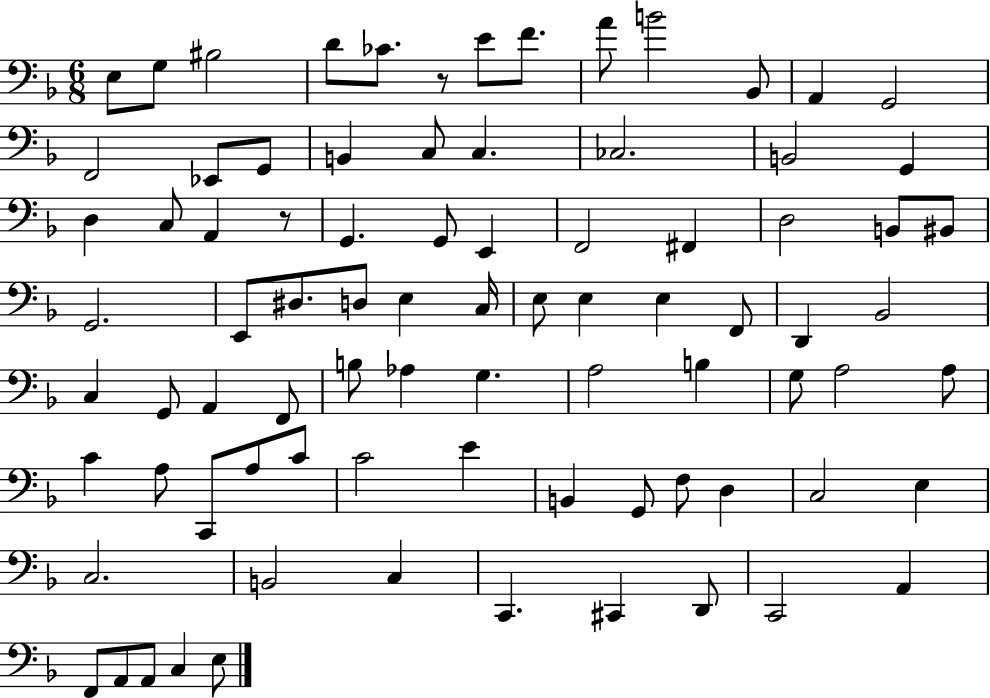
E3/e G3/e B#3/h D4/e Cb4/e. R/e E4/e F4/e. A4/e B4/h Bb2/e A2/q G2/h F2/h Eb2/e G2/e B2/q C3/e C3/q. Cb3/h. B2/h G2/q D3/q C3/e A2/q R/e G2/q. G2/e E2/q F2/h F#2/q D3/h B2/e B#2/e G2/h. E2/e D#3/e. D3/e E3/q C3/s E3/e E3/q E3/q F2/e D2/q Bb2/h C3/q G2/e A2/q F2/e B3/e Ab3/q G3/q. A3/h B3/q G3/e A3/h A3/e C4/q A3/e C2/e A3/e C4/e C4/h E4/q B2/q G2/e F3/e D3/q C3/h E3/q C3/h. B2/h C3/q C2/q. C#2/q D2/e C2/h A2/q F2/e A2/e A2/e C3/q E3/e